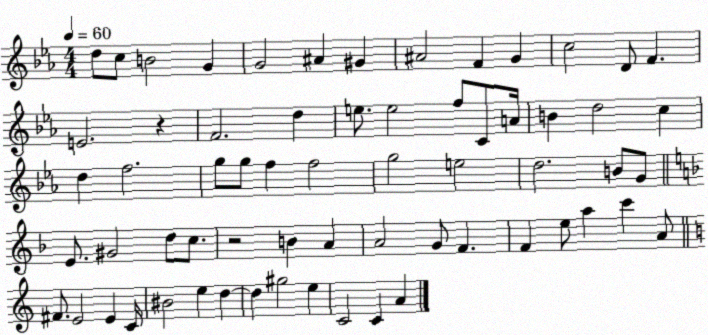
X:1
T:
M:4/4
L:1/8
Q:1/4=60
K:Eb
d c =B4 G2 | G4 ^A2 ^G2 | ^A4 F2 G2 | c4 D F3 |
=E6 z2 | F6 d2 | =e3/2 =e4 f C =A/2 | =B2 d4 c2 |
d2 f6 | g g f2 f4 | g4 =e4 | d6 =B G ||
K:Dm
E3/2 ^G4 d c3/2 | z4 =B2 A2 | A4 G F3 | F2 e a2 c'2 A ||
K:Am
^F3/2 E4 E2 C/2 | ^B4 e2 d2- | d2 ^g4 e2 | C4 C2 A2 |]